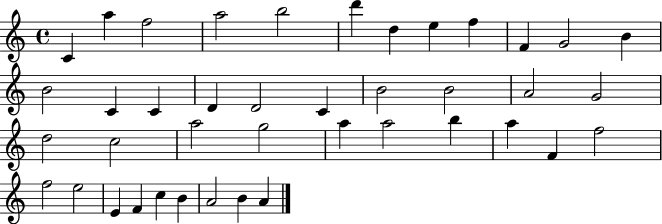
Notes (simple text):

C4/q A5/q F5/h A5/h B5/h D6/q D5/q E5/q F5/q F4/q G4/h B4/q B4/h C4/q C4/q D4/q D4/h C4/q B4/h B4/h A4/h G4/h D5/h C5/h A5/h G5/h A5/q A5/h B5/q A5/q F4/q F5/h F5/h E5/h E4/q F4/q C5/q B4/q A4/h B4/q A4/q